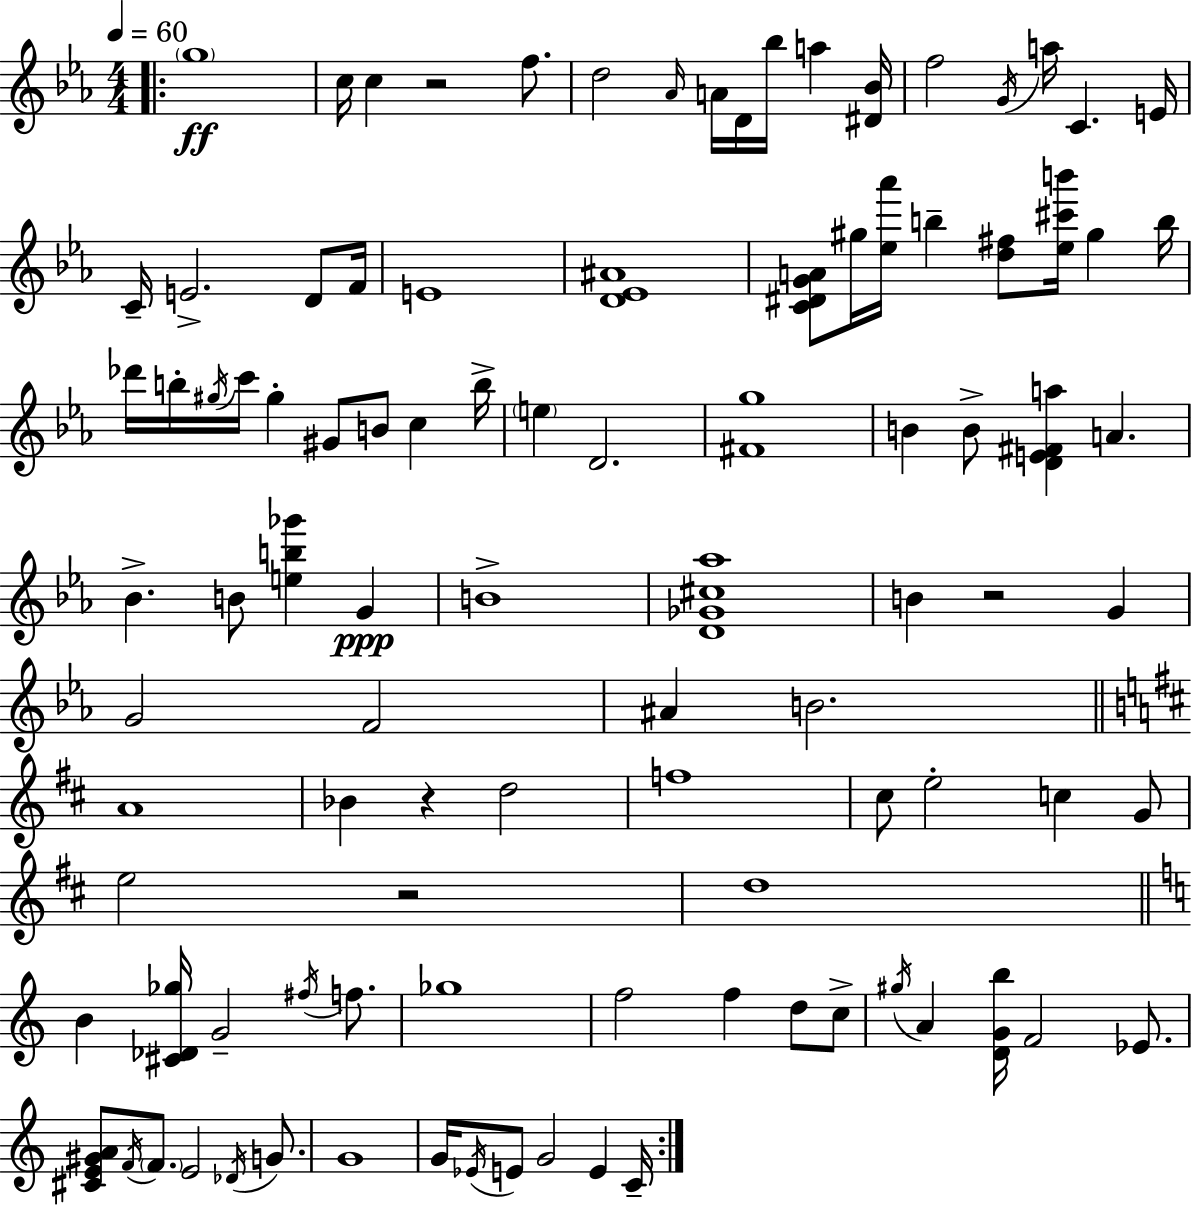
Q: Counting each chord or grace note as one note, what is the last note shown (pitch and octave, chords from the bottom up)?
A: C4